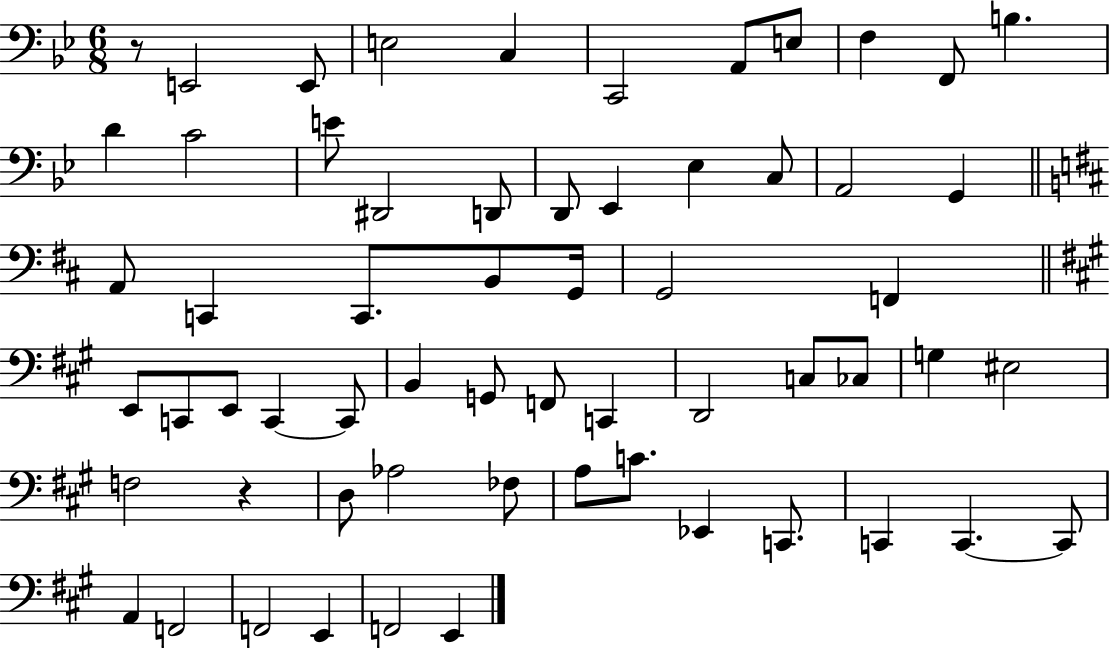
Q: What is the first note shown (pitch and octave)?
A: E2